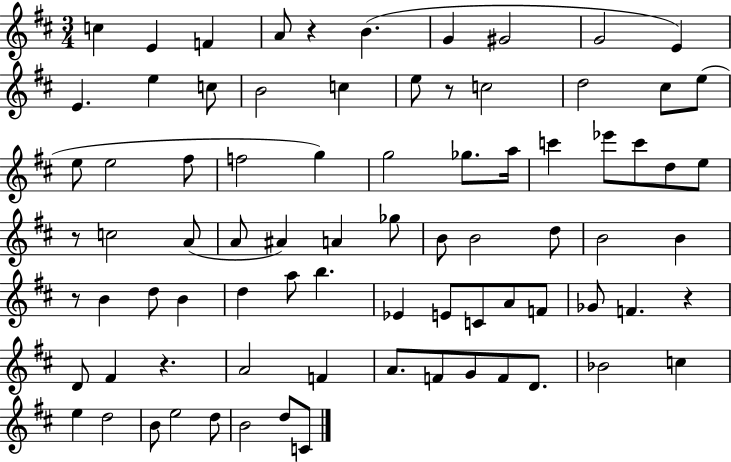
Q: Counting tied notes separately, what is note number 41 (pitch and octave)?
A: D5